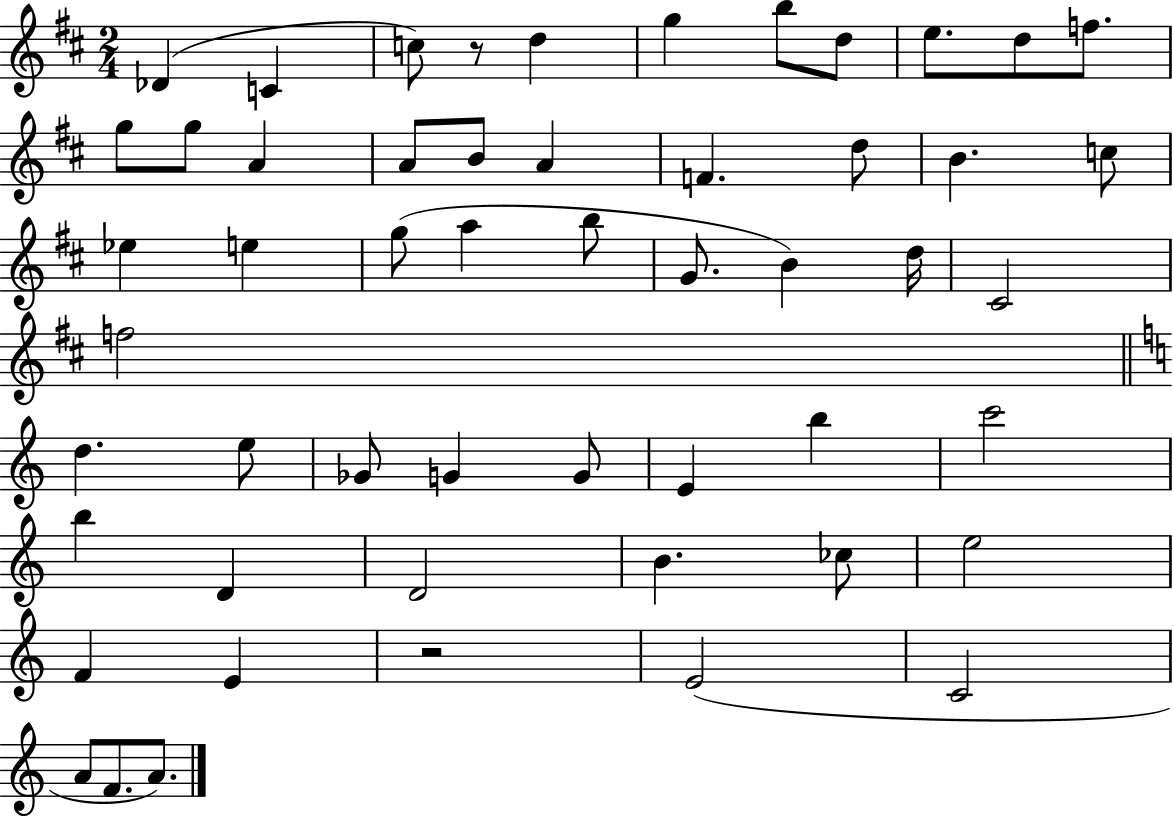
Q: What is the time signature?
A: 2/4